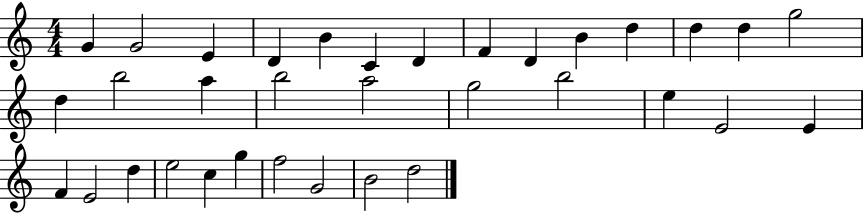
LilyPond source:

{
  \clef treble
  \numericTimeSignature
  \time 4/4
  \key c \major
  g'4 g'2 e'4 | d'4 b'4 c'4 d'4 | f'4 d'4 b'4 d''4 | d''4 d''4 g''2 | \break d''4 b''2 a''4 | b''2 a''2 | g''2 b''2 | e''4 e'2 e'4 | \break f'4 e'2 d''4 | e''2 c''4 g''4 | f''2 g'2 | b'2 d''2 | \break \bar "|."
}